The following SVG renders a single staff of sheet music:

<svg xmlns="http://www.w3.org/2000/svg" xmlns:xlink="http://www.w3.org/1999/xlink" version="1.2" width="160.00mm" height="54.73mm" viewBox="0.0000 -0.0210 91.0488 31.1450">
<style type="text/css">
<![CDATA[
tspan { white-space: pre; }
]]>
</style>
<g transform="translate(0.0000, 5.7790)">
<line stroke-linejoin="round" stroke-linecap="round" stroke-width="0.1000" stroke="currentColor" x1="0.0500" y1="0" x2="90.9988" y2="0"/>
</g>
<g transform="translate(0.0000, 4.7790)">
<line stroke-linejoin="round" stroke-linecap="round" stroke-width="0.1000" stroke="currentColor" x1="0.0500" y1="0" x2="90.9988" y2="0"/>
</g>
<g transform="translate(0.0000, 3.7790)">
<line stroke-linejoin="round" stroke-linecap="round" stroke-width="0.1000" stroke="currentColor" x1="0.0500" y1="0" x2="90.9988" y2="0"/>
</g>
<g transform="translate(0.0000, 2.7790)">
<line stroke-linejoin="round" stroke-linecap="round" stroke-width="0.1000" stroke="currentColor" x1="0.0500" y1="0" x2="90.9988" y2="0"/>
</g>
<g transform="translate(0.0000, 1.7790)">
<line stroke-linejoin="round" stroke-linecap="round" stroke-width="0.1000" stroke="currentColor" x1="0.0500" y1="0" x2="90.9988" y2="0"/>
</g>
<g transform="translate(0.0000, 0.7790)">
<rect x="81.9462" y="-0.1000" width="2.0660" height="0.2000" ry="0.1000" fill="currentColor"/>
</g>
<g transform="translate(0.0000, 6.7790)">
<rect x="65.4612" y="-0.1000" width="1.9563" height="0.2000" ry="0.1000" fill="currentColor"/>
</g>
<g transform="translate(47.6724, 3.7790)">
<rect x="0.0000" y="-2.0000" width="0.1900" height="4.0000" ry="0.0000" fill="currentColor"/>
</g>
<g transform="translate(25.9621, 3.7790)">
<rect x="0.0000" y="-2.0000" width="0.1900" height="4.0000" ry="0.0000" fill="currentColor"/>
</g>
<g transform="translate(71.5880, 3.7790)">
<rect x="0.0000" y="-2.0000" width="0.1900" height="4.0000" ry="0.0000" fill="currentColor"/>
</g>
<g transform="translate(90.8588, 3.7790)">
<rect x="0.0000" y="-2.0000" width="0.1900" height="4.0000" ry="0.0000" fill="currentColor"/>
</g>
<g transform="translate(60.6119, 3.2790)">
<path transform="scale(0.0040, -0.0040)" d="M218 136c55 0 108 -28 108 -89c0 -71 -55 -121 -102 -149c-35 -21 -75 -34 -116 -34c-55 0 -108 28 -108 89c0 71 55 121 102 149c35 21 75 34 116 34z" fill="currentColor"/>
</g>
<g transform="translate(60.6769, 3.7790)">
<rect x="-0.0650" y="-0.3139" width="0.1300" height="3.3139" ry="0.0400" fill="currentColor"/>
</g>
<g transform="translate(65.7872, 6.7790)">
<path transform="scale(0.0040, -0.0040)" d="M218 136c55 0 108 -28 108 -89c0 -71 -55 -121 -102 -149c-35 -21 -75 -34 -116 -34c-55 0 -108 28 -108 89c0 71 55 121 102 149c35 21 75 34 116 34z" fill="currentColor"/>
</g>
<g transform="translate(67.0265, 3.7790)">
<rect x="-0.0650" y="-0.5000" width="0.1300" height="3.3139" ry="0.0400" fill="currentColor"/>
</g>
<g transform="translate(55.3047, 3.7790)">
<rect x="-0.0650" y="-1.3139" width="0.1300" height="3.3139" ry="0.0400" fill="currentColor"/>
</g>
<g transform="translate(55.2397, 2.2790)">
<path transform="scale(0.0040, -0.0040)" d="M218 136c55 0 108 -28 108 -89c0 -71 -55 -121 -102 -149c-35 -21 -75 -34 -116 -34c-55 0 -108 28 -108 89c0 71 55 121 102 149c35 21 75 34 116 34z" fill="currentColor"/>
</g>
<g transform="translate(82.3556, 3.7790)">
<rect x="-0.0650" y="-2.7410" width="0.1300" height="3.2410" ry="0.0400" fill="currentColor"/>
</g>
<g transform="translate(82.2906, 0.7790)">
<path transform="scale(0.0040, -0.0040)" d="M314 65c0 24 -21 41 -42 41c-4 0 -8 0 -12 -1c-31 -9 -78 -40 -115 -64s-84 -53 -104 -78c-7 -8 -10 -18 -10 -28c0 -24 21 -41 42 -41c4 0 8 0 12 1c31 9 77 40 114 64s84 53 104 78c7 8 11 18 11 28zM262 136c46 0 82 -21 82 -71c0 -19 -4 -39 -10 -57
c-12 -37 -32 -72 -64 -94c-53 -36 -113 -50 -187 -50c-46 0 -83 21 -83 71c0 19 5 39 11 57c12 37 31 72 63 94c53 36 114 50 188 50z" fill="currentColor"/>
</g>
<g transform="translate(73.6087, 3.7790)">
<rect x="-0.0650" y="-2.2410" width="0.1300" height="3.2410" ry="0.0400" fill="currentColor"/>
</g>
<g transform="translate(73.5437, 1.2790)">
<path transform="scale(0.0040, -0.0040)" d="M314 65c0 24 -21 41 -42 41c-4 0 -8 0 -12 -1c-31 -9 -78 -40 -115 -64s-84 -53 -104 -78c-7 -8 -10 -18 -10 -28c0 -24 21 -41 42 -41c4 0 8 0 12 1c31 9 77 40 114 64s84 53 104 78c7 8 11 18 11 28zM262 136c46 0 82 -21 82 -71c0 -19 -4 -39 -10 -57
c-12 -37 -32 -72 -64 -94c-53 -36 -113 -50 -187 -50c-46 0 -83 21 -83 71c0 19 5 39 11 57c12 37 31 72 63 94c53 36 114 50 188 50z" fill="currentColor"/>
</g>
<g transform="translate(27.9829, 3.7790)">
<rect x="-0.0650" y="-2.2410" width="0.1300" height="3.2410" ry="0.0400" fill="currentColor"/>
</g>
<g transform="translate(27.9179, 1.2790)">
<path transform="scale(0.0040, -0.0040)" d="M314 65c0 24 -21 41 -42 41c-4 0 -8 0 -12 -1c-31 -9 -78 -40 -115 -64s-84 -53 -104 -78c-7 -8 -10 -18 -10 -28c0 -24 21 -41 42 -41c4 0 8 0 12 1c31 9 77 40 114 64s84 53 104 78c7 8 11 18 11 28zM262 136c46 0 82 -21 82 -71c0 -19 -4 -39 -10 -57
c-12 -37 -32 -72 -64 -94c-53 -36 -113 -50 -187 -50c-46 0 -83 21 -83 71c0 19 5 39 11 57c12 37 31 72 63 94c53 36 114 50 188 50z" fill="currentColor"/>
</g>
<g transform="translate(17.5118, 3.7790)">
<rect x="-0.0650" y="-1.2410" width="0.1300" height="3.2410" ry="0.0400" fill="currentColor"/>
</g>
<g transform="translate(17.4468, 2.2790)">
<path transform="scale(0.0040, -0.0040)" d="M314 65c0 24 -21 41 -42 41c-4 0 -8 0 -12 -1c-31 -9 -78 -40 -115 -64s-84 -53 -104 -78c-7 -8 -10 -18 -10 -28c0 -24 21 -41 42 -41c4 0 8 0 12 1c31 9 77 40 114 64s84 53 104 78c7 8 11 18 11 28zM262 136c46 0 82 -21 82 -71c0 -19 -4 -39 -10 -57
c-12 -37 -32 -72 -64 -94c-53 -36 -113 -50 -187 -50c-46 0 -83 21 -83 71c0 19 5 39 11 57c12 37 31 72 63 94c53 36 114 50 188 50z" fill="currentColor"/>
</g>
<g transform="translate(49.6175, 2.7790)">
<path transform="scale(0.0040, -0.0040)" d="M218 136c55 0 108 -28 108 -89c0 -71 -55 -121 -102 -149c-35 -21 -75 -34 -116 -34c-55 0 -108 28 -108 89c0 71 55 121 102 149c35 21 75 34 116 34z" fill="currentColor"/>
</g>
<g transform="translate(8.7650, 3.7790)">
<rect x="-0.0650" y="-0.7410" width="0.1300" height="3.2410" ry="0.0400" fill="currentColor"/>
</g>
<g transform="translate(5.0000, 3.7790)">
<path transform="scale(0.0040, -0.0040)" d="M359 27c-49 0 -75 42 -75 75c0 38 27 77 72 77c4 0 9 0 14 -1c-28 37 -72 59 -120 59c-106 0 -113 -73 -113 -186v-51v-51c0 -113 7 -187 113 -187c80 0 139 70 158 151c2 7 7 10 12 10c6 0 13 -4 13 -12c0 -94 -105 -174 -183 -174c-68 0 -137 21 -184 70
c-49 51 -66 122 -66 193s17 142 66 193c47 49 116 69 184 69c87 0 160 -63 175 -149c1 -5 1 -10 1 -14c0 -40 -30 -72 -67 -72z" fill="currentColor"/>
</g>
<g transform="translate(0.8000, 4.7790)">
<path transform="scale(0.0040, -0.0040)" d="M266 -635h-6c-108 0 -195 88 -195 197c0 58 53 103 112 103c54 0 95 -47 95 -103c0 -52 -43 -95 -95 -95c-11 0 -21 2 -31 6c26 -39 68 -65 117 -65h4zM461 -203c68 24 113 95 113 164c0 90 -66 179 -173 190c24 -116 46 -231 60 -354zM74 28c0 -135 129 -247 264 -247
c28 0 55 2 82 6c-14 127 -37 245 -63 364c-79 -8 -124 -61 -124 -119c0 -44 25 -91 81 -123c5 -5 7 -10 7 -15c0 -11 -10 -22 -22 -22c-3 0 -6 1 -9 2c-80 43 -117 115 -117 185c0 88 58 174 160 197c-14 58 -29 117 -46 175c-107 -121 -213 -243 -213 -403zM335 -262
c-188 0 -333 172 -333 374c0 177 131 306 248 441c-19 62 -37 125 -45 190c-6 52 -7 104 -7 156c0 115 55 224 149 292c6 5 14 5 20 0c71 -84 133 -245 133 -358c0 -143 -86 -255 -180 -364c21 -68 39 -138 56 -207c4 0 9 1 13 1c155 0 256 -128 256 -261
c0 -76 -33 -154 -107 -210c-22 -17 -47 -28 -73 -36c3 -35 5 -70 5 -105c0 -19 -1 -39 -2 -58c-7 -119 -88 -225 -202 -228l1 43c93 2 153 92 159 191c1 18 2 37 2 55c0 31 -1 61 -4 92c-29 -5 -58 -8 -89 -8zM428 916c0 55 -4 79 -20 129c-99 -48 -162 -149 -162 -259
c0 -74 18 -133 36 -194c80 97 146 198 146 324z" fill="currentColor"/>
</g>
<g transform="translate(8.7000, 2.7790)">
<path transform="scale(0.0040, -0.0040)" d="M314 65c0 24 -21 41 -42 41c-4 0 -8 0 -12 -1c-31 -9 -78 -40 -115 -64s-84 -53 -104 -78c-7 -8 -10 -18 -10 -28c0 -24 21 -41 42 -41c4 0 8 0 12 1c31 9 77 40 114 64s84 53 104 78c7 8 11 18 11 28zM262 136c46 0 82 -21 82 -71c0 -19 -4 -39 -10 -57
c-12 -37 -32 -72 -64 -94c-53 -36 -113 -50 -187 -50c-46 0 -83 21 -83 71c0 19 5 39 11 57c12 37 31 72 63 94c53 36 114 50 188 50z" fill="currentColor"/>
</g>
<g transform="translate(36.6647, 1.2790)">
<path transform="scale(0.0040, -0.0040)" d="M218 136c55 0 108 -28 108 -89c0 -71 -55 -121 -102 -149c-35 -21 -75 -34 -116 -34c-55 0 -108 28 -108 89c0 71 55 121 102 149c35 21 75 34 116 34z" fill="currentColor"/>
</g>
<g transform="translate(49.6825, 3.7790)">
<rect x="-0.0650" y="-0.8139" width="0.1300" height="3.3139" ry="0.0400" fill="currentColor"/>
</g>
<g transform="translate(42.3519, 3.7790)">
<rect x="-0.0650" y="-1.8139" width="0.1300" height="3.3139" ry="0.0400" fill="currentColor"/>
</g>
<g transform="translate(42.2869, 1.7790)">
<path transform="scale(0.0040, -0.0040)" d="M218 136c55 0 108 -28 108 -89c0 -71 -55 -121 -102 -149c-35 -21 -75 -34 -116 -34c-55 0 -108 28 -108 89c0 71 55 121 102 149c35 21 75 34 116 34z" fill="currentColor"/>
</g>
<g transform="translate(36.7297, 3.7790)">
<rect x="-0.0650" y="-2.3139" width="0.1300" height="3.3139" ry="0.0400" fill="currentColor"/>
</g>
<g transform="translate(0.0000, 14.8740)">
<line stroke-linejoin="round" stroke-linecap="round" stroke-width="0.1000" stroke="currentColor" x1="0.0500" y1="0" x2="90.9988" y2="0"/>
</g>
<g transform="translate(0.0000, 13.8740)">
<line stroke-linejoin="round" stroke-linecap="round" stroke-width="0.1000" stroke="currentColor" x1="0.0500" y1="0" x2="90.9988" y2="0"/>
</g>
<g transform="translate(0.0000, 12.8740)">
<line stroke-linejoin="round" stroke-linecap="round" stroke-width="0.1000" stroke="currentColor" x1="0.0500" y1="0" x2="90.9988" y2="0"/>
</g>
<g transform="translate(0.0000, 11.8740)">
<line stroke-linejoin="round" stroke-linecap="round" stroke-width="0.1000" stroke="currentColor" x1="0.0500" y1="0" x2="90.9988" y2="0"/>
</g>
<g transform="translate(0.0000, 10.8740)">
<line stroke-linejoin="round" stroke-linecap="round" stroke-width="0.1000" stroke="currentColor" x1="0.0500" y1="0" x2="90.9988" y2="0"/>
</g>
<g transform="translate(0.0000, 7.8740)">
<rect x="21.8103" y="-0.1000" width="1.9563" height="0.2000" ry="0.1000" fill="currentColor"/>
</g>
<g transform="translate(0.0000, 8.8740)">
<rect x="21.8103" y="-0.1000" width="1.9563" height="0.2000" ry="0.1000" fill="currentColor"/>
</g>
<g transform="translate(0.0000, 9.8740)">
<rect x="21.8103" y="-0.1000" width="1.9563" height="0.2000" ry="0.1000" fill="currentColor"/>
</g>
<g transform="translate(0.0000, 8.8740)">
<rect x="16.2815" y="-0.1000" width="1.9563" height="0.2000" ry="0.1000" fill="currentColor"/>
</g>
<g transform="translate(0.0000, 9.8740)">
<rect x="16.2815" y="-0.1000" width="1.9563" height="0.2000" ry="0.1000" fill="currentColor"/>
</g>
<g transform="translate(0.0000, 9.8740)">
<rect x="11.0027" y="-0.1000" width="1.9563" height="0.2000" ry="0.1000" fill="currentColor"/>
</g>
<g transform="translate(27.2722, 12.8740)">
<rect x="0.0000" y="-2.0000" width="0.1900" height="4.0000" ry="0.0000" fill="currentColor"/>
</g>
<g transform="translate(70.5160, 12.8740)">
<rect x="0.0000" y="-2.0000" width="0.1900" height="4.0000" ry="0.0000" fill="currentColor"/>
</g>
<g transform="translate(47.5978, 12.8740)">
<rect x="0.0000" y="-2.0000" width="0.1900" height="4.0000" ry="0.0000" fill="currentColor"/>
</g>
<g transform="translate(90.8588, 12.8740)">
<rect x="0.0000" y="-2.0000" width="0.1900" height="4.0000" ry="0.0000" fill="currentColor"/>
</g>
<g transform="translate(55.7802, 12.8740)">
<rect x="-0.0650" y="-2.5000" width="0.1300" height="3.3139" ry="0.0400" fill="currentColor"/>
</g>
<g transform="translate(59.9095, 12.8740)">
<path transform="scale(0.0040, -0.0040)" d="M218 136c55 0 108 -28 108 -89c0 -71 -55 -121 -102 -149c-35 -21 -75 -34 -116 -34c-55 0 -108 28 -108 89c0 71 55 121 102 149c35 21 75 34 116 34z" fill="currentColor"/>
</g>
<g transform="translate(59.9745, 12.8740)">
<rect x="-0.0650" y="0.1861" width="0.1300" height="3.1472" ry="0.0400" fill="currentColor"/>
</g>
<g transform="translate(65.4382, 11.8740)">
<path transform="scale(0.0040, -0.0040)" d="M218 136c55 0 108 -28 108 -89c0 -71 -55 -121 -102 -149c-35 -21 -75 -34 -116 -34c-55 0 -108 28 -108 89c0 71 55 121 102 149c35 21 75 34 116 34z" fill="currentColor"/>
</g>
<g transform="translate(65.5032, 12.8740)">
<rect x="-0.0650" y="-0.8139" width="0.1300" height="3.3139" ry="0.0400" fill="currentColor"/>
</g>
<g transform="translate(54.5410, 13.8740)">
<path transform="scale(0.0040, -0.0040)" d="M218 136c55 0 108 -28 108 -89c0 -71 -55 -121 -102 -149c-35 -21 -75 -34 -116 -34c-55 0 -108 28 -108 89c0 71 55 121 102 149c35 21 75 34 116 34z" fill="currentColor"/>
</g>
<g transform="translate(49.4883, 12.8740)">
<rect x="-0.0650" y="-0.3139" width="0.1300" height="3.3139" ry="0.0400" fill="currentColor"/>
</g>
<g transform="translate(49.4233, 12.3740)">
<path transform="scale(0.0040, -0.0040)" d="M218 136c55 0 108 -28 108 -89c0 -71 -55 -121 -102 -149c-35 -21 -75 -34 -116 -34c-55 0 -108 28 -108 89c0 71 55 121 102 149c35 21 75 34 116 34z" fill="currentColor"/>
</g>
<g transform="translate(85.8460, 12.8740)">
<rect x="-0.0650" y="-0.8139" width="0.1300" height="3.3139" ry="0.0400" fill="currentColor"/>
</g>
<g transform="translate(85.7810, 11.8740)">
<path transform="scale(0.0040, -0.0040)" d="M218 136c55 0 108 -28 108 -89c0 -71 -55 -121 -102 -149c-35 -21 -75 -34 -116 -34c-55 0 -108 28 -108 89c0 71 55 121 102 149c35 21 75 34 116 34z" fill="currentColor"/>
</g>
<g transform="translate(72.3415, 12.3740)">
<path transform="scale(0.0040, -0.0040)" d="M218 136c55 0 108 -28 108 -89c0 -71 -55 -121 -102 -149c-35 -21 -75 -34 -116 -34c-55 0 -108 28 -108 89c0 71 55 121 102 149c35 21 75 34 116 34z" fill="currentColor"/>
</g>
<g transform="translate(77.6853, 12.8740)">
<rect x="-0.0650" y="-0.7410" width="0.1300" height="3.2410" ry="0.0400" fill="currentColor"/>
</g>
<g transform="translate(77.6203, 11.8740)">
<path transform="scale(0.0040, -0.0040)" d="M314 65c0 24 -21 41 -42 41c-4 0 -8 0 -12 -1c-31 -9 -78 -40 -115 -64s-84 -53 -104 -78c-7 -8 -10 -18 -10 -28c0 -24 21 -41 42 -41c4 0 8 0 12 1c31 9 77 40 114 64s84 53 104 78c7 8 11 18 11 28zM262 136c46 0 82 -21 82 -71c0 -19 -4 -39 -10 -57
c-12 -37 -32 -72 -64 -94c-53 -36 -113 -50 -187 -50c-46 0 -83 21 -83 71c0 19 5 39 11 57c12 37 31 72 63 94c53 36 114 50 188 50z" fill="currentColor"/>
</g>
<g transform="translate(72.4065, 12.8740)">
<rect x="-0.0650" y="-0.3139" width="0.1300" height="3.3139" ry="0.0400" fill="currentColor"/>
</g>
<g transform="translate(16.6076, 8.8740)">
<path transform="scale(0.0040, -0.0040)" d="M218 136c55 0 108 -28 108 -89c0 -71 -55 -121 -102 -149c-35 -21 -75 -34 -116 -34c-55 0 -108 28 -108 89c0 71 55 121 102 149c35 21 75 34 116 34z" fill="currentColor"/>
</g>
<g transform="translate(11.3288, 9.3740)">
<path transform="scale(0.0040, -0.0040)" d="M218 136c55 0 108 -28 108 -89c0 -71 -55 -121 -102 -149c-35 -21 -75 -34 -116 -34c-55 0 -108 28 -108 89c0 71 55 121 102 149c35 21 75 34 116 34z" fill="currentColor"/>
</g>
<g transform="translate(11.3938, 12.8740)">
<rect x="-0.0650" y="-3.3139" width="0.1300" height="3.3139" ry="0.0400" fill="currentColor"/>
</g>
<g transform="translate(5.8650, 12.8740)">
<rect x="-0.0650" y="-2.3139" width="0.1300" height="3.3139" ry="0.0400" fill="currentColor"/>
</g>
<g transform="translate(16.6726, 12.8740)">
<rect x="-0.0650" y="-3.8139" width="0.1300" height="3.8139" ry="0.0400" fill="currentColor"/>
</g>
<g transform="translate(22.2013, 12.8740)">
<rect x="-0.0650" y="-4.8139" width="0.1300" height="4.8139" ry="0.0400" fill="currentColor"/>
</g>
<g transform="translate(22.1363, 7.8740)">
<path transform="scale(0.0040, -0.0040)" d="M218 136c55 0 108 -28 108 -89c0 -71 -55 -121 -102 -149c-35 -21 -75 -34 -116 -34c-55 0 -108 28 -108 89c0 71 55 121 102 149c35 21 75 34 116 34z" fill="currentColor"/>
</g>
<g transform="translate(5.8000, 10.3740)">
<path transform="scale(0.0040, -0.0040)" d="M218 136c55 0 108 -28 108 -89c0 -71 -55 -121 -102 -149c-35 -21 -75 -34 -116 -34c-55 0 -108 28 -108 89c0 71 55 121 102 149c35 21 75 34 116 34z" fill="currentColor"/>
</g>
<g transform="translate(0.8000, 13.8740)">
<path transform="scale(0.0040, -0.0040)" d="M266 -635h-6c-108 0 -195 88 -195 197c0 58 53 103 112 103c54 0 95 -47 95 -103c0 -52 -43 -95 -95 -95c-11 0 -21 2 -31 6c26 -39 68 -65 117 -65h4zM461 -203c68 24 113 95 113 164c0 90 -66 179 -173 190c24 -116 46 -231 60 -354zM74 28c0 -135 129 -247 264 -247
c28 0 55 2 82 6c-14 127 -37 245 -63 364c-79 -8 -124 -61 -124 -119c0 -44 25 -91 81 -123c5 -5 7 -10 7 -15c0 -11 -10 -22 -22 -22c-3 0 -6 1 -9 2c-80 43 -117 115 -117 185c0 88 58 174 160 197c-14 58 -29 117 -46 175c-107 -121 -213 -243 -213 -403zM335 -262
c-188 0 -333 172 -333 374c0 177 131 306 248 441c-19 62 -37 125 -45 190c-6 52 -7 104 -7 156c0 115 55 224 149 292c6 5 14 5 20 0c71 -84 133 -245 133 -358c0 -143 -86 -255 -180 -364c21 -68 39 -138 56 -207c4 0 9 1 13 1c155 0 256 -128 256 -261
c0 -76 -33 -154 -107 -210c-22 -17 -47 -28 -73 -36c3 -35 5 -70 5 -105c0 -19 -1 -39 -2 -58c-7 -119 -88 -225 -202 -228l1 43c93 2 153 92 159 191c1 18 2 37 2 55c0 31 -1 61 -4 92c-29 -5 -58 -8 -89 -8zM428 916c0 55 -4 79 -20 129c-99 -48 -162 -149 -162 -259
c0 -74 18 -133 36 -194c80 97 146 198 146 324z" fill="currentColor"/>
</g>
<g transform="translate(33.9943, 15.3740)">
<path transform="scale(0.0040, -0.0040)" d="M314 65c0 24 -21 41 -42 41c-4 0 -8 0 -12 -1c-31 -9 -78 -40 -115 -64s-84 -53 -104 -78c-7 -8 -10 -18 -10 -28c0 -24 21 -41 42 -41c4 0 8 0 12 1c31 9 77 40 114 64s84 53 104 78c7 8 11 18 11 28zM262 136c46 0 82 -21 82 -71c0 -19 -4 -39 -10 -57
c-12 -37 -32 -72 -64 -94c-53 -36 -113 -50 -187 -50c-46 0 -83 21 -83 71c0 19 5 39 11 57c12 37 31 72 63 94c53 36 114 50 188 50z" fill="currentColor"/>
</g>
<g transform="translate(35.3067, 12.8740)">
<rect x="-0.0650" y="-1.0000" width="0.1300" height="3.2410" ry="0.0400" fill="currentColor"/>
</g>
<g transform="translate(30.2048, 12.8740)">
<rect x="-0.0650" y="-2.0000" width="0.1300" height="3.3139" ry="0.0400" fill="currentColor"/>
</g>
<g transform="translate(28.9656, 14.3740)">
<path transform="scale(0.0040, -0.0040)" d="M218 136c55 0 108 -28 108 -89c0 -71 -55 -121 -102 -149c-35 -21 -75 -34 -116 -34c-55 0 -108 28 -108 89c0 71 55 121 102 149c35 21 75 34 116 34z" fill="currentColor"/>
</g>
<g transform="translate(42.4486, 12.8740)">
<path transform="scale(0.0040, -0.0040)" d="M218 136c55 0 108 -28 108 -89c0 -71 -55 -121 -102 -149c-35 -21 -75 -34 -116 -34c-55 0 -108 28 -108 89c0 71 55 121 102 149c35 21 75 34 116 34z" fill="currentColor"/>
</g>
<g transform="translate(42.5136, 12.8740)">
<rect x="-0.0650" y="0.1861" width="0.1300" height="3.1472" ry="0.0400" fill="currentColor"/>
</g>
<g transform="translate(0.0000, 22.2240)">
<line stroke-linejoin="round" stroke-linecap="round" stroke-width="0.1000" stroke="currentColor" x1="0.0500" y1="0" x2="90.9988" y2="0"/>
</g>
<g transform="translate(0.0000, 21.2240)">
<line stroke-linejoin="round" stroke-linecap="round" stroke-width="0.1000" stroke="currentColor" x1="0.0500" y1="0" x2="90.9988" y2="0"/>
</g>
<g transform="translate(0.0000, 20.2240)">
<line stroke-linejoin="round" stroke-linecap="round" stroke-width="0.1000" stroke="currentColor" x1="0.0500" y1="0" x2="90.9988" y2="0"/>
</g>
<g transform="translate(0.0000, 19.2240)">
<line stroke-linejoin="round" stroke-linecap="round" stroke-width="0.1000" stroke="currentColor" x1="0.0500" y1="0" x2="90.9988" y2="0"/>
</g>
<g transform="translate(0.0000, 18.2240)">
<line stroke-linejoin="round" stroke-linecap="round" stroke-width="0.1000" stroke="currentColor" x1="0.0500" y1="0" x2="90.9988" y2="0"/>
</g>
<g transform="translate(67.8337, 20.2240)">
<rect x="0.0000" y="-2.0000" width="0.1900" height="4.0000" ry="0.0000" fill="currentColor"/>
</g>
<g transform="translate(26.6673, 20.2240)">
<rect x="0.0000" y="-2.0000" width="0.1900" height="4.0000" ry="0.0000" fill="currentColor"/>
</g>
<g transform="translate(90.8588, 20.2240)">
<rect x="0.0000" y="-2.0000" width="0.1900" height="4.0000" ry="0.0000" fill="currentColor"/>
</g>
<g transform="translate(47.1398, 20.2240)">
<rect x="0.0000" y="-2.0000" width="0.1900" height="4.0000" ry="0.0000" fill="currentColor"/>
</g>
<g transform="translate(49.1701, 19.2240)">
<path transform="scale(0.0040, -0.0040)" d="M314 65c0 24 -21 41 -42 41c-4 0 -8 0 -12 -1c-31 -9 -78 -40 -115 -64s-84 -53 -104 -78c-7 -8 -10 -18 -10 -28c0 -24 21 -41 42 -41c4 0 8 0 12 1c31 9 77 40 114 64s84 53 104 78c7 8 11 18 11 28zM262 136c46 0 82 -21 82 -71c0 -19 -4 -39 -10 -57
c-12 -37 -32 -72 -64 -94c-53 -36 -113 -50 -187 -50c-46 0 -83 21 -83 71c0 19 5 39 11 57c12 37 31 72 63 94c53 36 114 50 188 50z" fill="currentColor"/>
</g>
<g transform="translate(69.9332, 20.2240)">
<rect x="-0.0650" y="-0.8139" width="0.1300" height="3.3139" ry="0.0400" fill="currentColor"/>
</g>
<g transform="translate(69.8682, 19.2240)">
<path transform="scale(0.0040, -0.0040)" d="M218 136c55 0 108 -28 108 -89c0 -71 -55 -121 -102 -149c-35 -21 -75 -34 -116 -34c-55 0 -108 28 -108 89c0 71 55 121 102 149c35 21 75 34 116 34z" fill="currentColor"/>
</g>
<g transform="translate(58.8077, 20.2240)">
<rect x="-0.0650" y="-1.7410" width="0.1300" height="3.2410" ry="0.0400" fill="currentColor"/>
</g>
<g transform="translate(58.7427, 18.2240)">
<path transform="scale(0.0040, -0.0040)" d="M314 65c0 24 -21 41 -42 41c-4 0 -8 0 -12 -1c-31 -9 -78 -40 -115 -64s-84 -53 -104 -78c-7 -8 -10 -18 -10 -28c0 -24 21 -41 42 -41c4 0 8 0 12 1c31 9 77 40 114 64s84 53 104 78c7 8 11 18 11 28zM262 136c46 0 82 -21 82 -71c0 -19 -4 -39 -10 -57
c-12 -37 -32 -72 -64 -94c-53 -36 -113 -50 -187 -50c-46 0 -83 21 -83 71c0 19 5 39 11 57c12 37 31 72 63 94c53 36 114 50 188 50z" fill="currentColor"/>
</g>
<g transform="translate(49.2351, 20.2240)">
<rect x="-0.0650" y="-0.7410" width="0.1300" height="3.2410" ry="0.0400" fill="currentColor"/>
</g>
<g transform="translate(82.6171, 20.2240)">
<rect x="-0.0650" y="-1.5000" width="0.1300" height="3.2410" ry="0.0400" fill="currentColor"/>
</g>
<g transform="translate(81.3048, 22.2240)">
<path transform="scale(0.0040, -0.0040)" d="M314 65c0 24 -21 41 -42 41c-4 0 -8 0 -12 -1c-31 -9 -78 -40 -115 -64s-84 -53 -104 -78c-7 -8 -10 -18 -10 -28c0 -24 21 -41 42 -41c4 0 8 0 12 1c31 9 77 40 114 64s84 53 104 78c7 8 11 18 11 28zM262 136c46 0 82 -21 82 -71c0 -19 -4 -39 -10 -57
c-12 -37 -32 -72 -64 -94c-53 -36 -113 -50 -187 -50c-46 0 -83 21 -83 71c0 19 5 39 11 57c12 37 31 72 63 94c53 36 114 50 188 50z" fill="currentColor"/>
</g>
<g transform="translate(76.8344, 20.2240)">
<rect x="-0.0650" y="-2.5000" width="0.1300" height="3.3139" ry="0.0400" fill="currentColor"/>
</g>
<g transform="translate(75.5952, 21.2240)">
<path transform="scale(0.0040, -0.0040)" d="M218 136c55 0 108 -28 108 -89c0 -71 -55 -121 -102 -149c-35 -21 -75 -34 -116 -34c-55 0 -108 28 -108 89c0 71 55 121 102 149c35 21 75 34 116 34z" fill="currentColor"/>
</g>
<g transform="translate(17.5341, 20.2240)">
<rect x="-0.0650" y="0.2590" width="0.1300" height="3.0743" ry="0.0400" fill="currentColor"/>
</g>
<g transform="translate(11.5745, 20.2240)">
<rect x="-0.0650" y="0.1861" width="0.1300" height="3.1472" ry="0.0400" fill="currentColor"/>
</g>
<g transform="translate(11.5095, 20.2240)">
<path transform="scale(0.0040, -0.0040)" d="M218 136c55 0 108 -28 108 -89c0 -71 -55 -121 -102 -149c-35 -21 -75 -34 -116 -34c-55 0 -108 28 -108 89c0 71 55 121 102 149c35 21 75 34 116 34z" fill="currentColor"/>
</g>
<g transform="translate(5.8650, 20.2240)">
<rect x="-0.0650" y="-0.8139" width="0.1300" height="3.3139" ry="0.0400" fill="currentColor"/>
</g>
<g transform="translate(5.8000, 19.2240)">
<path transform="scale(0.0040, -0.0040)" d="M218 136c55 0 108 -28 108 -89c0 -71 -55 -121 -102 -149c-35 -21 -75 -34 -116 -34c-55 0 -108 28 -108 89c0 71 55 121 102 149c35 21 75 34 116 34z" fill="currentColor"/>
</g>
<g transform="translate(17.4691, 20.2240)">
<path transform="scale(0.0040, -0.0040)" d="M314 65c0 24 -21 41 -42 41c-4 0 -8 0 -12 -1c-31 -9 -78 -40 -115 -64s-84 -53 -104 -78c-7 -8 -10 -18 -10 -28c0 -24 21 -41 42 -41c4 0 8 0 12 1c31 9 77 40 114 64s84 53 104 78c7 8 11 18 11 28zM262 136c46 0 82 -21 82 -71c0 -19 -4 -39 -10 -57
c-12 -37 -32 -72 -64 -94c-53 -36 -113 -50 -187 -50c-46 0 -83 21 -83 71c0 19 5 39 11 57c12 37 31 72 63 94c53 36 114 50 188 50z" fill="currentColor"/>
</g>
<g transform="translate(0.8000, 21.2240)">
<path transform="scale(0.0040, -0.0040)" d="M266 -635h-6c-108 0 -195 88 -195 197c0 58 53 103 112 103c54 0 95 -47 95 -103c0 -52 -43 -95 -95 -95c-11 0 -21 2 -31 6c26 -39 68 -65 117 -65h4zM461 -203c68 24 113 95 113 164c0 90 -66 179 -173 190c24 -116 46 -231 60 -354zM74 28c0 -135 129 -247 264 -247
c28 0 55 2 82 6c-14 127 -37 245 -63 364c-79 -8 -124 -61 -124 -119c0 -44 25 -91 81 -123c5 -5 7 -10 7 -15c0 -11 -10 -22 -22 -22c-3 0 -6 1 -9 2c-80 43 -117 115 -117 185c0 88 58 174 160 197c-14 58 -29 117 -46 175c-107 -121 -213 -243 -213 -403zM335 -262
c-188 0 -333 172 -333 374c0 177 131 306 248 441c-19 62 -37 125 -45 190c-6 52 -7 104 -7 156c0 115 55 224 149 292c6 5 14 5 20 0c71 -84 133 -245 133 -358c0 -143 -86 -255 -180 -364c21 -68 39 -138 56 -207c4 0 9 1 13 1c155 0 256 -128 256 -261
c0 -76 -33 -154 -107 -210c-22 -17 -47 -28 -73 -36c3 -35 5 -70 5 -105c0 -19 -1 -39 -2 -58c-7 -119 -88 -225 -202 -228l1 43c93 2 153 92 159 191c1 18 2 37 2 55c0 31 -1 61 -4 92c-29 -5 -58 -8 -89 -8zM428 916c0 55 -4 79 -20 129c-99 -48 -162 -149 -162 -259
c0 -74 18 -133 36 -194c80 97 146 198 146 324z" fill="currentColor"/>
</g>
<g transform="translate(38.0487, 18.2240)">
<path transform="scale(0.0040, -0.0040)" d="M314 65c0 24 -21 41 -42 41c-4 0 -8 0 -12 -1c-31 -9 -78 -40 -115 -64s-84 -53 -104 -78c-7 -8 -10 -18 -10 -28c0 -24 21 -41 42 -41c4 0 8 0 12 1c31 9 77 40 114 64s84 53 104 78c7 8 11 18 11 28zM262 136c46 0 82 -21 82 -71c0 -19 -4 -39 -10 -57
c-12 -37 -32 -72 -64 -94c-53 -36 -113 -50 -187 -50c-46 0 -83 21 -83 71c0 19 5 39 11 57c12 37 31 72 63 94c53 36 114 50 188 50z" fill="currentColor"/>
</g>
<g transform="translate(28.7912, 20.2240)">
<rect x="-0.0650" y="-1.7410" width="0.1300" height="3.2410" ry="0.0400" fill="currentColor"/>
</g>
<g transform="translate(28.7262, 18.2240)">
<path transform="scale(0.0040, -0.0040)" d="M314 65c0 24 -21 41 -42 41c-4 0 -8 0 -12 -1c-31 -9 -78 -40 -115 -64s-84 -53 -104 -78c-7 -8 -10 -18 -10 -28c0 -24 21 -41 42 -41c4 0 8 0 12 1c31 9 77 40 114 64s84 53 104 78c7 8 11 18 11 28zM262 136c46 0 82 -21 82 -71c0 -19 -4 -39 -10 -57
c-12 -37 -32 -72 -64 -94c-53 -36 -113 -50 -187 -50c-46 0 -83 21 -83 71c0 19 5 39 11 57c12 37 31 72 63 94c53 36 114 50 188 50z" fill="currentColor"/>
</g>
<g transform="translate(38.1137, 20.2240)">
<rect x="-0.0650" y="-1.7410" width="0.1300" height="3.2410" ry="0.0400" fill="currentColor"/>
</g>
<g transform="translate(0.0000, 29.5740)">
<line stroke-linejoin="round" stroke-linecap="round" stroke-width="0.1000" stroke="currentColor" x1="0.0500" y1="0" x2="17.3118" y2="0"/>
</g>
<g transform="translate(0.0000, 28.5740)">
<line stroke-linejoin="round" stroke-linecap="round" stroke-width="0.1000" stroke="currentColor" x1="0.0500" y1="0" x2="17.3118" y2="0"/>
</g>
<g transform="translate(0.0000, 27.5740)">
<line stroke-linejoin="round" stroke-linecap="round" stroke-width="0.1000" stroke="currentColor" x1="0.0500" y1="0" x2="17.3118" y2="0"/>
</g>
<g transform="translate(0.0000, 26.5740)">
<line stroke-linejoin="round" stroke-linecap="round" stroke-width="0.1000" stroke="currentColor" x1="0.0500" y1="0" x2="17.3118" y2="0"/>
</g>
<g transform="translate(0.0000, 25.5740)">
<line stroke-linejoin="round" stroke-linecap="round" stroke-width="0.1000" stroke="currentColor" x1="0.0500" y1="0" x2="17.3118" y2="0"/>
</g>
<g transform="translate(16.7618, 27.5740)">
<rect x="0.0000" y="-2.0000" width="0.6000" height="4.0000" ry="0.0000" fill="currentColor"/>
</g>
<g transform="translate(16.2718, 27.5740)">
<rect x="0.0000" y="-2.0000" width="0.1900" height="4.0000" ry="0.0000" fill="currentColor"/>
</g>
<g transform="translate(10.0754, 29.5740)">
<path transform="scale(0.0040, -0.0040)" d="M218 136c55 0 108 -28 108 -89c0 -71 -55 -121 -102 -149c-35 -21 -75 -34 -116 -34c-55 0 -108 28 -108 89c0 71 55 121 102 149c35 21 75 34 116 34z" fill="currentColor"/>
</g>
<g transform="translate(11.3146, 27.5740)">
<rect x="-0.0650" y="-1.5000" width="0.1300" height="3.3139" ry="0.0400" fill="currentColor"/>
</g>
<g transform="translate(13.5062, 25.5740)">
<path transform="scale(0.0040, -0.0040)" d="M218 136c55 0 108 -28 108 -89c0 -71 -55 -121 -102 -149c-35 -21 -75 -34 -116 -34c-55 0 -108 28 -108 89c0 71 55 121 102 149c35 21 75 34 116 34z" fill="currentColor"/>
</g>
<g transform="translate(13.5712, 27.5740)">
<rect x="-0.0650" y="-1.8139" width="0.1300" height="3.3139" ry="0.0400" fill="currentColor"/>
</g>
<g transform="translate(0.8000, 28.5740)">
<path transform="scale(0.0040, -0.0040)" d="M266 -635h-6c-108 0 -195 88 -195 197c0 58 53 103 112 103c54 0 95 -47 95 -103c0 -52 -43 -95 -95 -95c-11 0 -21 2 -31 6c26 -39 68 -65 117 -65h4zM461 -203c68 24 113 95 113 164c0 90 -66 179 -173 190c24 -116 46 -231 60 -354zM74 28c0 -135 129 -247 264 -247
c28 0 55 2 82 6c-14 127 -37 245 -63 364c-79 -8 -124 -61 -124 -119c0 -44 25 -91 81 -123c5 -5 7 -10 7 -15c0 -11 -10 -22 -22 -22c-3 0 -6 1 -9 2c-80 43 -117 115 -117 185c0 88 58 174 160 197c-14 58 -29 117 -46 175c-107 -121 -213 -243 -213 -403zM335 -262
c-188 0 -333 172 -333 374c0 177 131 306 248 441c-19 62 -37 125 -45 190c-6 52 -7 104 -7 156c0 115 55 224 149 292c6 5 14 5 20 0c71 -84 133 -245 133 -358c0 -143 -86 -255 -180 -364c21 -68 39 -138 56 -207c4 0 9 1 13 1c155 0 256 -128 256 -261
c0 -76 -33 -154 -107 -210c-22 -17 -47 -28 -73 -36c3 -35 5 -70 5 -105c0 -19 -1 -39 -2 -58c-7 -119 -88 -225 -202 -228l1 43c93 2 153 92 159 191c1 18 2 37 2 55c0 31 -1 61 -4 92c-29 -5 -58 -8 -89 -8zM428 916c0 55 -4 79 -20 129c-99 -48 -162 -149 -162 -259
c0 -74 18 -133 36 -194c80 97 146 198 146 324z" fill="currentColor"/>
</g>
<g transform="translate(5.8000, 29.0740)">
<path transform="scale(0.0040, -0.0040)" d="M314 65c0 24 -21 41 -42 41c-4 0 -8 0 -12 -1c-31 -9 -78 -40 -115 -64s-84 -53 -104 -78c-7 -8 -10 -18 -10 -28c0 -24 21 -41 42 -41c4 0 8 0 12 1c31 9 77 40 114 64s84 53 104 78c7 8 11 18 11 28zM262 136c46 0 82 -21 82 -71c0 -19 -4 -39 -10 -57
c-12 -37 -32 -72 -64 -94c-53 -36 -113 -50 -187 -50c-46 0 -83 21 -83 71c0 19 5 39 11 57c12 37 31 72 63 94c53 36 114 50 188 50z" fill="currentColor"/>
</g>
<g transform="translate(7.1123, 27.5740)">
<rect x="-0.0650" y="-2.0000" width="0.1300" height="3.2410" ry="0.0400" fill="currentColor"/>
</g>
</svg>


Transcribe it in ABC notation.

X:1
T:
M:C
L:1/8
K:C
d4 e4 | g4 g2 f2 | d2 e2 c2 C2 | g4 a4 |
g2 b2 c'2 e'2 | F2 D4 B2 | c2 G2 B2 d2 | c2 d4 d2 |
d2 B2 B4 | f4 f4 | d4 f4 | d2 G2 E4 |
F4 E2 f2 |]